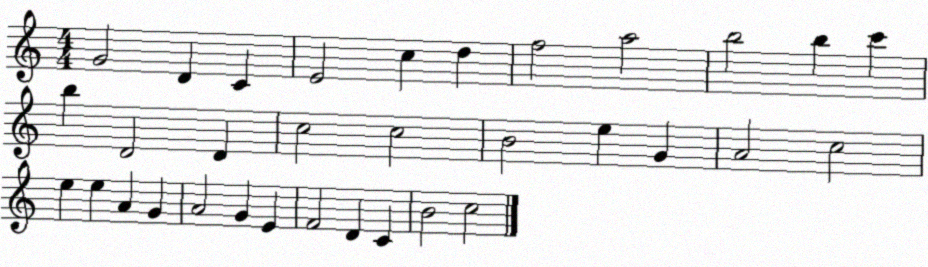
X:1
T:
M:4/4
L:1/8
K:C
G4 D2 C2 | E4 c2 d2 | f4 a4 | b4 b2 c'2 |
b2 D4 D2 | c4 c4 | B4 e2 G2 | A4 c4 |
e2 e2 A2 G2 | A4 G2 E2 | F4 D2 C2 | B4 c4 |]